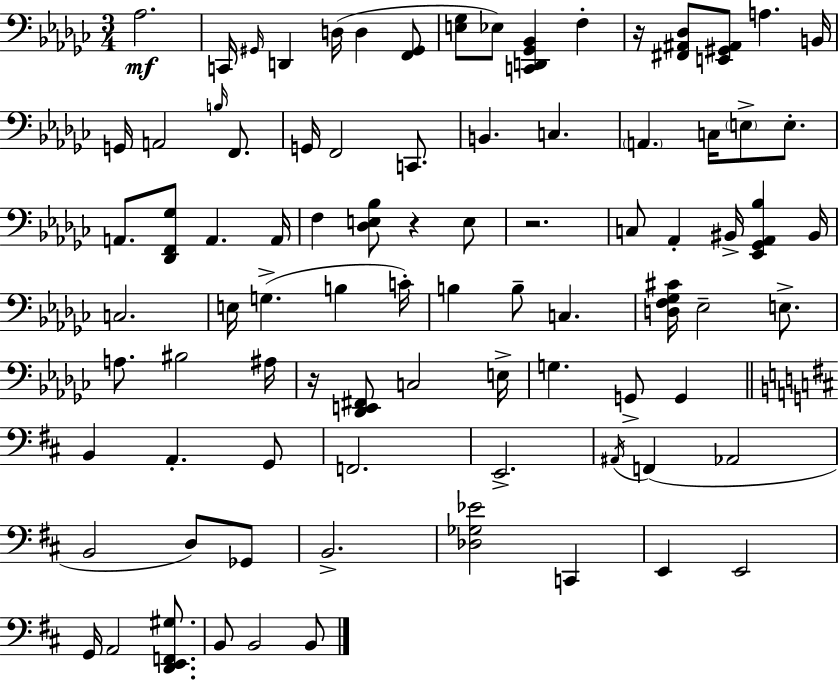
Ab3/h. C2/s {G#2/s} D2/q D3/s D3/q [F2,G#2]/e [E3,Gb3]/e Eb3/e [C2,D2,Gb2,Bb2]/q F3/q R/s [F#2,A#2,Db3]/e [E2,G#2,A#2]/e A3/q. B2/s G2/s A2/h {B3/s} F2/e. G2/s F2/h C2/e. B2/q. C3/q. A2/q. C3/s E3/e E3/e. A2/e. [Db2,F2,Gb3]/e A2/q. A2/s F3/q [Db3,E3,Bb3]/e R/q E3/e R/h. C3/e Ab2/q B#2/s [Eb2,Gb2,Ab2,Bb3]/q B#2/s C3/h. E3/s G3/q. B3/q C4/s B3/q B3/e C3/q. [D3,F3,Gb3,C#4]/s Eb3/h E3/e. A3/e. B#3/h A#3/s R/s [Db2,E2,F#2]/e C3/h E3/s G3/q. G2/e G2/q B2/q A2/q. G2/e F2/h. E2/h. {A#2/s} F2/q Ab2/h B2/h D3/e Gb2/e B2/h. [Db3,Gb3,Eb4]/h C2/q E2/q E2/h G2/s A2/h [D2,E2,F2,G#3]/e. B2/e B2/h B2/e